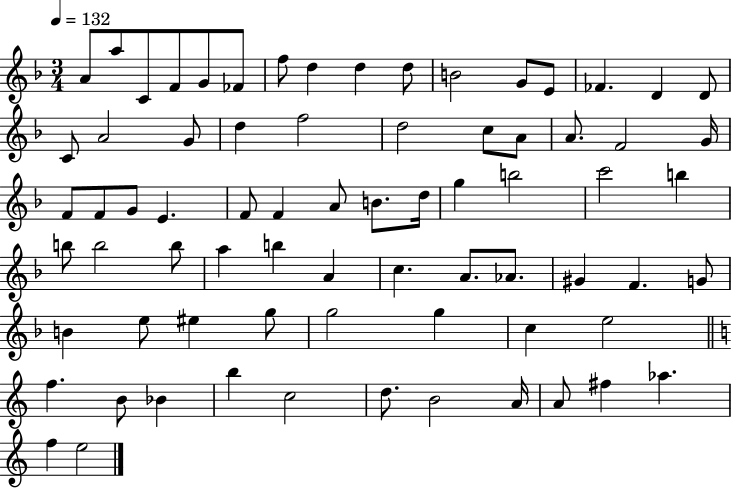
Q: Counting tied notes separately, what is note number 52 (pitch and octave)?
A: G4